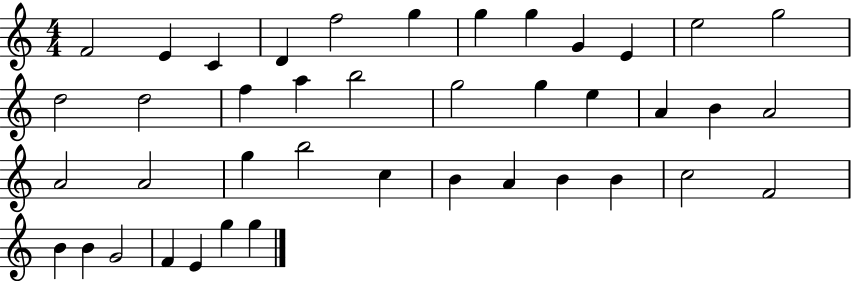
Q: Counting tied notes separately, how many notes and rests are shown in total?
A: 41